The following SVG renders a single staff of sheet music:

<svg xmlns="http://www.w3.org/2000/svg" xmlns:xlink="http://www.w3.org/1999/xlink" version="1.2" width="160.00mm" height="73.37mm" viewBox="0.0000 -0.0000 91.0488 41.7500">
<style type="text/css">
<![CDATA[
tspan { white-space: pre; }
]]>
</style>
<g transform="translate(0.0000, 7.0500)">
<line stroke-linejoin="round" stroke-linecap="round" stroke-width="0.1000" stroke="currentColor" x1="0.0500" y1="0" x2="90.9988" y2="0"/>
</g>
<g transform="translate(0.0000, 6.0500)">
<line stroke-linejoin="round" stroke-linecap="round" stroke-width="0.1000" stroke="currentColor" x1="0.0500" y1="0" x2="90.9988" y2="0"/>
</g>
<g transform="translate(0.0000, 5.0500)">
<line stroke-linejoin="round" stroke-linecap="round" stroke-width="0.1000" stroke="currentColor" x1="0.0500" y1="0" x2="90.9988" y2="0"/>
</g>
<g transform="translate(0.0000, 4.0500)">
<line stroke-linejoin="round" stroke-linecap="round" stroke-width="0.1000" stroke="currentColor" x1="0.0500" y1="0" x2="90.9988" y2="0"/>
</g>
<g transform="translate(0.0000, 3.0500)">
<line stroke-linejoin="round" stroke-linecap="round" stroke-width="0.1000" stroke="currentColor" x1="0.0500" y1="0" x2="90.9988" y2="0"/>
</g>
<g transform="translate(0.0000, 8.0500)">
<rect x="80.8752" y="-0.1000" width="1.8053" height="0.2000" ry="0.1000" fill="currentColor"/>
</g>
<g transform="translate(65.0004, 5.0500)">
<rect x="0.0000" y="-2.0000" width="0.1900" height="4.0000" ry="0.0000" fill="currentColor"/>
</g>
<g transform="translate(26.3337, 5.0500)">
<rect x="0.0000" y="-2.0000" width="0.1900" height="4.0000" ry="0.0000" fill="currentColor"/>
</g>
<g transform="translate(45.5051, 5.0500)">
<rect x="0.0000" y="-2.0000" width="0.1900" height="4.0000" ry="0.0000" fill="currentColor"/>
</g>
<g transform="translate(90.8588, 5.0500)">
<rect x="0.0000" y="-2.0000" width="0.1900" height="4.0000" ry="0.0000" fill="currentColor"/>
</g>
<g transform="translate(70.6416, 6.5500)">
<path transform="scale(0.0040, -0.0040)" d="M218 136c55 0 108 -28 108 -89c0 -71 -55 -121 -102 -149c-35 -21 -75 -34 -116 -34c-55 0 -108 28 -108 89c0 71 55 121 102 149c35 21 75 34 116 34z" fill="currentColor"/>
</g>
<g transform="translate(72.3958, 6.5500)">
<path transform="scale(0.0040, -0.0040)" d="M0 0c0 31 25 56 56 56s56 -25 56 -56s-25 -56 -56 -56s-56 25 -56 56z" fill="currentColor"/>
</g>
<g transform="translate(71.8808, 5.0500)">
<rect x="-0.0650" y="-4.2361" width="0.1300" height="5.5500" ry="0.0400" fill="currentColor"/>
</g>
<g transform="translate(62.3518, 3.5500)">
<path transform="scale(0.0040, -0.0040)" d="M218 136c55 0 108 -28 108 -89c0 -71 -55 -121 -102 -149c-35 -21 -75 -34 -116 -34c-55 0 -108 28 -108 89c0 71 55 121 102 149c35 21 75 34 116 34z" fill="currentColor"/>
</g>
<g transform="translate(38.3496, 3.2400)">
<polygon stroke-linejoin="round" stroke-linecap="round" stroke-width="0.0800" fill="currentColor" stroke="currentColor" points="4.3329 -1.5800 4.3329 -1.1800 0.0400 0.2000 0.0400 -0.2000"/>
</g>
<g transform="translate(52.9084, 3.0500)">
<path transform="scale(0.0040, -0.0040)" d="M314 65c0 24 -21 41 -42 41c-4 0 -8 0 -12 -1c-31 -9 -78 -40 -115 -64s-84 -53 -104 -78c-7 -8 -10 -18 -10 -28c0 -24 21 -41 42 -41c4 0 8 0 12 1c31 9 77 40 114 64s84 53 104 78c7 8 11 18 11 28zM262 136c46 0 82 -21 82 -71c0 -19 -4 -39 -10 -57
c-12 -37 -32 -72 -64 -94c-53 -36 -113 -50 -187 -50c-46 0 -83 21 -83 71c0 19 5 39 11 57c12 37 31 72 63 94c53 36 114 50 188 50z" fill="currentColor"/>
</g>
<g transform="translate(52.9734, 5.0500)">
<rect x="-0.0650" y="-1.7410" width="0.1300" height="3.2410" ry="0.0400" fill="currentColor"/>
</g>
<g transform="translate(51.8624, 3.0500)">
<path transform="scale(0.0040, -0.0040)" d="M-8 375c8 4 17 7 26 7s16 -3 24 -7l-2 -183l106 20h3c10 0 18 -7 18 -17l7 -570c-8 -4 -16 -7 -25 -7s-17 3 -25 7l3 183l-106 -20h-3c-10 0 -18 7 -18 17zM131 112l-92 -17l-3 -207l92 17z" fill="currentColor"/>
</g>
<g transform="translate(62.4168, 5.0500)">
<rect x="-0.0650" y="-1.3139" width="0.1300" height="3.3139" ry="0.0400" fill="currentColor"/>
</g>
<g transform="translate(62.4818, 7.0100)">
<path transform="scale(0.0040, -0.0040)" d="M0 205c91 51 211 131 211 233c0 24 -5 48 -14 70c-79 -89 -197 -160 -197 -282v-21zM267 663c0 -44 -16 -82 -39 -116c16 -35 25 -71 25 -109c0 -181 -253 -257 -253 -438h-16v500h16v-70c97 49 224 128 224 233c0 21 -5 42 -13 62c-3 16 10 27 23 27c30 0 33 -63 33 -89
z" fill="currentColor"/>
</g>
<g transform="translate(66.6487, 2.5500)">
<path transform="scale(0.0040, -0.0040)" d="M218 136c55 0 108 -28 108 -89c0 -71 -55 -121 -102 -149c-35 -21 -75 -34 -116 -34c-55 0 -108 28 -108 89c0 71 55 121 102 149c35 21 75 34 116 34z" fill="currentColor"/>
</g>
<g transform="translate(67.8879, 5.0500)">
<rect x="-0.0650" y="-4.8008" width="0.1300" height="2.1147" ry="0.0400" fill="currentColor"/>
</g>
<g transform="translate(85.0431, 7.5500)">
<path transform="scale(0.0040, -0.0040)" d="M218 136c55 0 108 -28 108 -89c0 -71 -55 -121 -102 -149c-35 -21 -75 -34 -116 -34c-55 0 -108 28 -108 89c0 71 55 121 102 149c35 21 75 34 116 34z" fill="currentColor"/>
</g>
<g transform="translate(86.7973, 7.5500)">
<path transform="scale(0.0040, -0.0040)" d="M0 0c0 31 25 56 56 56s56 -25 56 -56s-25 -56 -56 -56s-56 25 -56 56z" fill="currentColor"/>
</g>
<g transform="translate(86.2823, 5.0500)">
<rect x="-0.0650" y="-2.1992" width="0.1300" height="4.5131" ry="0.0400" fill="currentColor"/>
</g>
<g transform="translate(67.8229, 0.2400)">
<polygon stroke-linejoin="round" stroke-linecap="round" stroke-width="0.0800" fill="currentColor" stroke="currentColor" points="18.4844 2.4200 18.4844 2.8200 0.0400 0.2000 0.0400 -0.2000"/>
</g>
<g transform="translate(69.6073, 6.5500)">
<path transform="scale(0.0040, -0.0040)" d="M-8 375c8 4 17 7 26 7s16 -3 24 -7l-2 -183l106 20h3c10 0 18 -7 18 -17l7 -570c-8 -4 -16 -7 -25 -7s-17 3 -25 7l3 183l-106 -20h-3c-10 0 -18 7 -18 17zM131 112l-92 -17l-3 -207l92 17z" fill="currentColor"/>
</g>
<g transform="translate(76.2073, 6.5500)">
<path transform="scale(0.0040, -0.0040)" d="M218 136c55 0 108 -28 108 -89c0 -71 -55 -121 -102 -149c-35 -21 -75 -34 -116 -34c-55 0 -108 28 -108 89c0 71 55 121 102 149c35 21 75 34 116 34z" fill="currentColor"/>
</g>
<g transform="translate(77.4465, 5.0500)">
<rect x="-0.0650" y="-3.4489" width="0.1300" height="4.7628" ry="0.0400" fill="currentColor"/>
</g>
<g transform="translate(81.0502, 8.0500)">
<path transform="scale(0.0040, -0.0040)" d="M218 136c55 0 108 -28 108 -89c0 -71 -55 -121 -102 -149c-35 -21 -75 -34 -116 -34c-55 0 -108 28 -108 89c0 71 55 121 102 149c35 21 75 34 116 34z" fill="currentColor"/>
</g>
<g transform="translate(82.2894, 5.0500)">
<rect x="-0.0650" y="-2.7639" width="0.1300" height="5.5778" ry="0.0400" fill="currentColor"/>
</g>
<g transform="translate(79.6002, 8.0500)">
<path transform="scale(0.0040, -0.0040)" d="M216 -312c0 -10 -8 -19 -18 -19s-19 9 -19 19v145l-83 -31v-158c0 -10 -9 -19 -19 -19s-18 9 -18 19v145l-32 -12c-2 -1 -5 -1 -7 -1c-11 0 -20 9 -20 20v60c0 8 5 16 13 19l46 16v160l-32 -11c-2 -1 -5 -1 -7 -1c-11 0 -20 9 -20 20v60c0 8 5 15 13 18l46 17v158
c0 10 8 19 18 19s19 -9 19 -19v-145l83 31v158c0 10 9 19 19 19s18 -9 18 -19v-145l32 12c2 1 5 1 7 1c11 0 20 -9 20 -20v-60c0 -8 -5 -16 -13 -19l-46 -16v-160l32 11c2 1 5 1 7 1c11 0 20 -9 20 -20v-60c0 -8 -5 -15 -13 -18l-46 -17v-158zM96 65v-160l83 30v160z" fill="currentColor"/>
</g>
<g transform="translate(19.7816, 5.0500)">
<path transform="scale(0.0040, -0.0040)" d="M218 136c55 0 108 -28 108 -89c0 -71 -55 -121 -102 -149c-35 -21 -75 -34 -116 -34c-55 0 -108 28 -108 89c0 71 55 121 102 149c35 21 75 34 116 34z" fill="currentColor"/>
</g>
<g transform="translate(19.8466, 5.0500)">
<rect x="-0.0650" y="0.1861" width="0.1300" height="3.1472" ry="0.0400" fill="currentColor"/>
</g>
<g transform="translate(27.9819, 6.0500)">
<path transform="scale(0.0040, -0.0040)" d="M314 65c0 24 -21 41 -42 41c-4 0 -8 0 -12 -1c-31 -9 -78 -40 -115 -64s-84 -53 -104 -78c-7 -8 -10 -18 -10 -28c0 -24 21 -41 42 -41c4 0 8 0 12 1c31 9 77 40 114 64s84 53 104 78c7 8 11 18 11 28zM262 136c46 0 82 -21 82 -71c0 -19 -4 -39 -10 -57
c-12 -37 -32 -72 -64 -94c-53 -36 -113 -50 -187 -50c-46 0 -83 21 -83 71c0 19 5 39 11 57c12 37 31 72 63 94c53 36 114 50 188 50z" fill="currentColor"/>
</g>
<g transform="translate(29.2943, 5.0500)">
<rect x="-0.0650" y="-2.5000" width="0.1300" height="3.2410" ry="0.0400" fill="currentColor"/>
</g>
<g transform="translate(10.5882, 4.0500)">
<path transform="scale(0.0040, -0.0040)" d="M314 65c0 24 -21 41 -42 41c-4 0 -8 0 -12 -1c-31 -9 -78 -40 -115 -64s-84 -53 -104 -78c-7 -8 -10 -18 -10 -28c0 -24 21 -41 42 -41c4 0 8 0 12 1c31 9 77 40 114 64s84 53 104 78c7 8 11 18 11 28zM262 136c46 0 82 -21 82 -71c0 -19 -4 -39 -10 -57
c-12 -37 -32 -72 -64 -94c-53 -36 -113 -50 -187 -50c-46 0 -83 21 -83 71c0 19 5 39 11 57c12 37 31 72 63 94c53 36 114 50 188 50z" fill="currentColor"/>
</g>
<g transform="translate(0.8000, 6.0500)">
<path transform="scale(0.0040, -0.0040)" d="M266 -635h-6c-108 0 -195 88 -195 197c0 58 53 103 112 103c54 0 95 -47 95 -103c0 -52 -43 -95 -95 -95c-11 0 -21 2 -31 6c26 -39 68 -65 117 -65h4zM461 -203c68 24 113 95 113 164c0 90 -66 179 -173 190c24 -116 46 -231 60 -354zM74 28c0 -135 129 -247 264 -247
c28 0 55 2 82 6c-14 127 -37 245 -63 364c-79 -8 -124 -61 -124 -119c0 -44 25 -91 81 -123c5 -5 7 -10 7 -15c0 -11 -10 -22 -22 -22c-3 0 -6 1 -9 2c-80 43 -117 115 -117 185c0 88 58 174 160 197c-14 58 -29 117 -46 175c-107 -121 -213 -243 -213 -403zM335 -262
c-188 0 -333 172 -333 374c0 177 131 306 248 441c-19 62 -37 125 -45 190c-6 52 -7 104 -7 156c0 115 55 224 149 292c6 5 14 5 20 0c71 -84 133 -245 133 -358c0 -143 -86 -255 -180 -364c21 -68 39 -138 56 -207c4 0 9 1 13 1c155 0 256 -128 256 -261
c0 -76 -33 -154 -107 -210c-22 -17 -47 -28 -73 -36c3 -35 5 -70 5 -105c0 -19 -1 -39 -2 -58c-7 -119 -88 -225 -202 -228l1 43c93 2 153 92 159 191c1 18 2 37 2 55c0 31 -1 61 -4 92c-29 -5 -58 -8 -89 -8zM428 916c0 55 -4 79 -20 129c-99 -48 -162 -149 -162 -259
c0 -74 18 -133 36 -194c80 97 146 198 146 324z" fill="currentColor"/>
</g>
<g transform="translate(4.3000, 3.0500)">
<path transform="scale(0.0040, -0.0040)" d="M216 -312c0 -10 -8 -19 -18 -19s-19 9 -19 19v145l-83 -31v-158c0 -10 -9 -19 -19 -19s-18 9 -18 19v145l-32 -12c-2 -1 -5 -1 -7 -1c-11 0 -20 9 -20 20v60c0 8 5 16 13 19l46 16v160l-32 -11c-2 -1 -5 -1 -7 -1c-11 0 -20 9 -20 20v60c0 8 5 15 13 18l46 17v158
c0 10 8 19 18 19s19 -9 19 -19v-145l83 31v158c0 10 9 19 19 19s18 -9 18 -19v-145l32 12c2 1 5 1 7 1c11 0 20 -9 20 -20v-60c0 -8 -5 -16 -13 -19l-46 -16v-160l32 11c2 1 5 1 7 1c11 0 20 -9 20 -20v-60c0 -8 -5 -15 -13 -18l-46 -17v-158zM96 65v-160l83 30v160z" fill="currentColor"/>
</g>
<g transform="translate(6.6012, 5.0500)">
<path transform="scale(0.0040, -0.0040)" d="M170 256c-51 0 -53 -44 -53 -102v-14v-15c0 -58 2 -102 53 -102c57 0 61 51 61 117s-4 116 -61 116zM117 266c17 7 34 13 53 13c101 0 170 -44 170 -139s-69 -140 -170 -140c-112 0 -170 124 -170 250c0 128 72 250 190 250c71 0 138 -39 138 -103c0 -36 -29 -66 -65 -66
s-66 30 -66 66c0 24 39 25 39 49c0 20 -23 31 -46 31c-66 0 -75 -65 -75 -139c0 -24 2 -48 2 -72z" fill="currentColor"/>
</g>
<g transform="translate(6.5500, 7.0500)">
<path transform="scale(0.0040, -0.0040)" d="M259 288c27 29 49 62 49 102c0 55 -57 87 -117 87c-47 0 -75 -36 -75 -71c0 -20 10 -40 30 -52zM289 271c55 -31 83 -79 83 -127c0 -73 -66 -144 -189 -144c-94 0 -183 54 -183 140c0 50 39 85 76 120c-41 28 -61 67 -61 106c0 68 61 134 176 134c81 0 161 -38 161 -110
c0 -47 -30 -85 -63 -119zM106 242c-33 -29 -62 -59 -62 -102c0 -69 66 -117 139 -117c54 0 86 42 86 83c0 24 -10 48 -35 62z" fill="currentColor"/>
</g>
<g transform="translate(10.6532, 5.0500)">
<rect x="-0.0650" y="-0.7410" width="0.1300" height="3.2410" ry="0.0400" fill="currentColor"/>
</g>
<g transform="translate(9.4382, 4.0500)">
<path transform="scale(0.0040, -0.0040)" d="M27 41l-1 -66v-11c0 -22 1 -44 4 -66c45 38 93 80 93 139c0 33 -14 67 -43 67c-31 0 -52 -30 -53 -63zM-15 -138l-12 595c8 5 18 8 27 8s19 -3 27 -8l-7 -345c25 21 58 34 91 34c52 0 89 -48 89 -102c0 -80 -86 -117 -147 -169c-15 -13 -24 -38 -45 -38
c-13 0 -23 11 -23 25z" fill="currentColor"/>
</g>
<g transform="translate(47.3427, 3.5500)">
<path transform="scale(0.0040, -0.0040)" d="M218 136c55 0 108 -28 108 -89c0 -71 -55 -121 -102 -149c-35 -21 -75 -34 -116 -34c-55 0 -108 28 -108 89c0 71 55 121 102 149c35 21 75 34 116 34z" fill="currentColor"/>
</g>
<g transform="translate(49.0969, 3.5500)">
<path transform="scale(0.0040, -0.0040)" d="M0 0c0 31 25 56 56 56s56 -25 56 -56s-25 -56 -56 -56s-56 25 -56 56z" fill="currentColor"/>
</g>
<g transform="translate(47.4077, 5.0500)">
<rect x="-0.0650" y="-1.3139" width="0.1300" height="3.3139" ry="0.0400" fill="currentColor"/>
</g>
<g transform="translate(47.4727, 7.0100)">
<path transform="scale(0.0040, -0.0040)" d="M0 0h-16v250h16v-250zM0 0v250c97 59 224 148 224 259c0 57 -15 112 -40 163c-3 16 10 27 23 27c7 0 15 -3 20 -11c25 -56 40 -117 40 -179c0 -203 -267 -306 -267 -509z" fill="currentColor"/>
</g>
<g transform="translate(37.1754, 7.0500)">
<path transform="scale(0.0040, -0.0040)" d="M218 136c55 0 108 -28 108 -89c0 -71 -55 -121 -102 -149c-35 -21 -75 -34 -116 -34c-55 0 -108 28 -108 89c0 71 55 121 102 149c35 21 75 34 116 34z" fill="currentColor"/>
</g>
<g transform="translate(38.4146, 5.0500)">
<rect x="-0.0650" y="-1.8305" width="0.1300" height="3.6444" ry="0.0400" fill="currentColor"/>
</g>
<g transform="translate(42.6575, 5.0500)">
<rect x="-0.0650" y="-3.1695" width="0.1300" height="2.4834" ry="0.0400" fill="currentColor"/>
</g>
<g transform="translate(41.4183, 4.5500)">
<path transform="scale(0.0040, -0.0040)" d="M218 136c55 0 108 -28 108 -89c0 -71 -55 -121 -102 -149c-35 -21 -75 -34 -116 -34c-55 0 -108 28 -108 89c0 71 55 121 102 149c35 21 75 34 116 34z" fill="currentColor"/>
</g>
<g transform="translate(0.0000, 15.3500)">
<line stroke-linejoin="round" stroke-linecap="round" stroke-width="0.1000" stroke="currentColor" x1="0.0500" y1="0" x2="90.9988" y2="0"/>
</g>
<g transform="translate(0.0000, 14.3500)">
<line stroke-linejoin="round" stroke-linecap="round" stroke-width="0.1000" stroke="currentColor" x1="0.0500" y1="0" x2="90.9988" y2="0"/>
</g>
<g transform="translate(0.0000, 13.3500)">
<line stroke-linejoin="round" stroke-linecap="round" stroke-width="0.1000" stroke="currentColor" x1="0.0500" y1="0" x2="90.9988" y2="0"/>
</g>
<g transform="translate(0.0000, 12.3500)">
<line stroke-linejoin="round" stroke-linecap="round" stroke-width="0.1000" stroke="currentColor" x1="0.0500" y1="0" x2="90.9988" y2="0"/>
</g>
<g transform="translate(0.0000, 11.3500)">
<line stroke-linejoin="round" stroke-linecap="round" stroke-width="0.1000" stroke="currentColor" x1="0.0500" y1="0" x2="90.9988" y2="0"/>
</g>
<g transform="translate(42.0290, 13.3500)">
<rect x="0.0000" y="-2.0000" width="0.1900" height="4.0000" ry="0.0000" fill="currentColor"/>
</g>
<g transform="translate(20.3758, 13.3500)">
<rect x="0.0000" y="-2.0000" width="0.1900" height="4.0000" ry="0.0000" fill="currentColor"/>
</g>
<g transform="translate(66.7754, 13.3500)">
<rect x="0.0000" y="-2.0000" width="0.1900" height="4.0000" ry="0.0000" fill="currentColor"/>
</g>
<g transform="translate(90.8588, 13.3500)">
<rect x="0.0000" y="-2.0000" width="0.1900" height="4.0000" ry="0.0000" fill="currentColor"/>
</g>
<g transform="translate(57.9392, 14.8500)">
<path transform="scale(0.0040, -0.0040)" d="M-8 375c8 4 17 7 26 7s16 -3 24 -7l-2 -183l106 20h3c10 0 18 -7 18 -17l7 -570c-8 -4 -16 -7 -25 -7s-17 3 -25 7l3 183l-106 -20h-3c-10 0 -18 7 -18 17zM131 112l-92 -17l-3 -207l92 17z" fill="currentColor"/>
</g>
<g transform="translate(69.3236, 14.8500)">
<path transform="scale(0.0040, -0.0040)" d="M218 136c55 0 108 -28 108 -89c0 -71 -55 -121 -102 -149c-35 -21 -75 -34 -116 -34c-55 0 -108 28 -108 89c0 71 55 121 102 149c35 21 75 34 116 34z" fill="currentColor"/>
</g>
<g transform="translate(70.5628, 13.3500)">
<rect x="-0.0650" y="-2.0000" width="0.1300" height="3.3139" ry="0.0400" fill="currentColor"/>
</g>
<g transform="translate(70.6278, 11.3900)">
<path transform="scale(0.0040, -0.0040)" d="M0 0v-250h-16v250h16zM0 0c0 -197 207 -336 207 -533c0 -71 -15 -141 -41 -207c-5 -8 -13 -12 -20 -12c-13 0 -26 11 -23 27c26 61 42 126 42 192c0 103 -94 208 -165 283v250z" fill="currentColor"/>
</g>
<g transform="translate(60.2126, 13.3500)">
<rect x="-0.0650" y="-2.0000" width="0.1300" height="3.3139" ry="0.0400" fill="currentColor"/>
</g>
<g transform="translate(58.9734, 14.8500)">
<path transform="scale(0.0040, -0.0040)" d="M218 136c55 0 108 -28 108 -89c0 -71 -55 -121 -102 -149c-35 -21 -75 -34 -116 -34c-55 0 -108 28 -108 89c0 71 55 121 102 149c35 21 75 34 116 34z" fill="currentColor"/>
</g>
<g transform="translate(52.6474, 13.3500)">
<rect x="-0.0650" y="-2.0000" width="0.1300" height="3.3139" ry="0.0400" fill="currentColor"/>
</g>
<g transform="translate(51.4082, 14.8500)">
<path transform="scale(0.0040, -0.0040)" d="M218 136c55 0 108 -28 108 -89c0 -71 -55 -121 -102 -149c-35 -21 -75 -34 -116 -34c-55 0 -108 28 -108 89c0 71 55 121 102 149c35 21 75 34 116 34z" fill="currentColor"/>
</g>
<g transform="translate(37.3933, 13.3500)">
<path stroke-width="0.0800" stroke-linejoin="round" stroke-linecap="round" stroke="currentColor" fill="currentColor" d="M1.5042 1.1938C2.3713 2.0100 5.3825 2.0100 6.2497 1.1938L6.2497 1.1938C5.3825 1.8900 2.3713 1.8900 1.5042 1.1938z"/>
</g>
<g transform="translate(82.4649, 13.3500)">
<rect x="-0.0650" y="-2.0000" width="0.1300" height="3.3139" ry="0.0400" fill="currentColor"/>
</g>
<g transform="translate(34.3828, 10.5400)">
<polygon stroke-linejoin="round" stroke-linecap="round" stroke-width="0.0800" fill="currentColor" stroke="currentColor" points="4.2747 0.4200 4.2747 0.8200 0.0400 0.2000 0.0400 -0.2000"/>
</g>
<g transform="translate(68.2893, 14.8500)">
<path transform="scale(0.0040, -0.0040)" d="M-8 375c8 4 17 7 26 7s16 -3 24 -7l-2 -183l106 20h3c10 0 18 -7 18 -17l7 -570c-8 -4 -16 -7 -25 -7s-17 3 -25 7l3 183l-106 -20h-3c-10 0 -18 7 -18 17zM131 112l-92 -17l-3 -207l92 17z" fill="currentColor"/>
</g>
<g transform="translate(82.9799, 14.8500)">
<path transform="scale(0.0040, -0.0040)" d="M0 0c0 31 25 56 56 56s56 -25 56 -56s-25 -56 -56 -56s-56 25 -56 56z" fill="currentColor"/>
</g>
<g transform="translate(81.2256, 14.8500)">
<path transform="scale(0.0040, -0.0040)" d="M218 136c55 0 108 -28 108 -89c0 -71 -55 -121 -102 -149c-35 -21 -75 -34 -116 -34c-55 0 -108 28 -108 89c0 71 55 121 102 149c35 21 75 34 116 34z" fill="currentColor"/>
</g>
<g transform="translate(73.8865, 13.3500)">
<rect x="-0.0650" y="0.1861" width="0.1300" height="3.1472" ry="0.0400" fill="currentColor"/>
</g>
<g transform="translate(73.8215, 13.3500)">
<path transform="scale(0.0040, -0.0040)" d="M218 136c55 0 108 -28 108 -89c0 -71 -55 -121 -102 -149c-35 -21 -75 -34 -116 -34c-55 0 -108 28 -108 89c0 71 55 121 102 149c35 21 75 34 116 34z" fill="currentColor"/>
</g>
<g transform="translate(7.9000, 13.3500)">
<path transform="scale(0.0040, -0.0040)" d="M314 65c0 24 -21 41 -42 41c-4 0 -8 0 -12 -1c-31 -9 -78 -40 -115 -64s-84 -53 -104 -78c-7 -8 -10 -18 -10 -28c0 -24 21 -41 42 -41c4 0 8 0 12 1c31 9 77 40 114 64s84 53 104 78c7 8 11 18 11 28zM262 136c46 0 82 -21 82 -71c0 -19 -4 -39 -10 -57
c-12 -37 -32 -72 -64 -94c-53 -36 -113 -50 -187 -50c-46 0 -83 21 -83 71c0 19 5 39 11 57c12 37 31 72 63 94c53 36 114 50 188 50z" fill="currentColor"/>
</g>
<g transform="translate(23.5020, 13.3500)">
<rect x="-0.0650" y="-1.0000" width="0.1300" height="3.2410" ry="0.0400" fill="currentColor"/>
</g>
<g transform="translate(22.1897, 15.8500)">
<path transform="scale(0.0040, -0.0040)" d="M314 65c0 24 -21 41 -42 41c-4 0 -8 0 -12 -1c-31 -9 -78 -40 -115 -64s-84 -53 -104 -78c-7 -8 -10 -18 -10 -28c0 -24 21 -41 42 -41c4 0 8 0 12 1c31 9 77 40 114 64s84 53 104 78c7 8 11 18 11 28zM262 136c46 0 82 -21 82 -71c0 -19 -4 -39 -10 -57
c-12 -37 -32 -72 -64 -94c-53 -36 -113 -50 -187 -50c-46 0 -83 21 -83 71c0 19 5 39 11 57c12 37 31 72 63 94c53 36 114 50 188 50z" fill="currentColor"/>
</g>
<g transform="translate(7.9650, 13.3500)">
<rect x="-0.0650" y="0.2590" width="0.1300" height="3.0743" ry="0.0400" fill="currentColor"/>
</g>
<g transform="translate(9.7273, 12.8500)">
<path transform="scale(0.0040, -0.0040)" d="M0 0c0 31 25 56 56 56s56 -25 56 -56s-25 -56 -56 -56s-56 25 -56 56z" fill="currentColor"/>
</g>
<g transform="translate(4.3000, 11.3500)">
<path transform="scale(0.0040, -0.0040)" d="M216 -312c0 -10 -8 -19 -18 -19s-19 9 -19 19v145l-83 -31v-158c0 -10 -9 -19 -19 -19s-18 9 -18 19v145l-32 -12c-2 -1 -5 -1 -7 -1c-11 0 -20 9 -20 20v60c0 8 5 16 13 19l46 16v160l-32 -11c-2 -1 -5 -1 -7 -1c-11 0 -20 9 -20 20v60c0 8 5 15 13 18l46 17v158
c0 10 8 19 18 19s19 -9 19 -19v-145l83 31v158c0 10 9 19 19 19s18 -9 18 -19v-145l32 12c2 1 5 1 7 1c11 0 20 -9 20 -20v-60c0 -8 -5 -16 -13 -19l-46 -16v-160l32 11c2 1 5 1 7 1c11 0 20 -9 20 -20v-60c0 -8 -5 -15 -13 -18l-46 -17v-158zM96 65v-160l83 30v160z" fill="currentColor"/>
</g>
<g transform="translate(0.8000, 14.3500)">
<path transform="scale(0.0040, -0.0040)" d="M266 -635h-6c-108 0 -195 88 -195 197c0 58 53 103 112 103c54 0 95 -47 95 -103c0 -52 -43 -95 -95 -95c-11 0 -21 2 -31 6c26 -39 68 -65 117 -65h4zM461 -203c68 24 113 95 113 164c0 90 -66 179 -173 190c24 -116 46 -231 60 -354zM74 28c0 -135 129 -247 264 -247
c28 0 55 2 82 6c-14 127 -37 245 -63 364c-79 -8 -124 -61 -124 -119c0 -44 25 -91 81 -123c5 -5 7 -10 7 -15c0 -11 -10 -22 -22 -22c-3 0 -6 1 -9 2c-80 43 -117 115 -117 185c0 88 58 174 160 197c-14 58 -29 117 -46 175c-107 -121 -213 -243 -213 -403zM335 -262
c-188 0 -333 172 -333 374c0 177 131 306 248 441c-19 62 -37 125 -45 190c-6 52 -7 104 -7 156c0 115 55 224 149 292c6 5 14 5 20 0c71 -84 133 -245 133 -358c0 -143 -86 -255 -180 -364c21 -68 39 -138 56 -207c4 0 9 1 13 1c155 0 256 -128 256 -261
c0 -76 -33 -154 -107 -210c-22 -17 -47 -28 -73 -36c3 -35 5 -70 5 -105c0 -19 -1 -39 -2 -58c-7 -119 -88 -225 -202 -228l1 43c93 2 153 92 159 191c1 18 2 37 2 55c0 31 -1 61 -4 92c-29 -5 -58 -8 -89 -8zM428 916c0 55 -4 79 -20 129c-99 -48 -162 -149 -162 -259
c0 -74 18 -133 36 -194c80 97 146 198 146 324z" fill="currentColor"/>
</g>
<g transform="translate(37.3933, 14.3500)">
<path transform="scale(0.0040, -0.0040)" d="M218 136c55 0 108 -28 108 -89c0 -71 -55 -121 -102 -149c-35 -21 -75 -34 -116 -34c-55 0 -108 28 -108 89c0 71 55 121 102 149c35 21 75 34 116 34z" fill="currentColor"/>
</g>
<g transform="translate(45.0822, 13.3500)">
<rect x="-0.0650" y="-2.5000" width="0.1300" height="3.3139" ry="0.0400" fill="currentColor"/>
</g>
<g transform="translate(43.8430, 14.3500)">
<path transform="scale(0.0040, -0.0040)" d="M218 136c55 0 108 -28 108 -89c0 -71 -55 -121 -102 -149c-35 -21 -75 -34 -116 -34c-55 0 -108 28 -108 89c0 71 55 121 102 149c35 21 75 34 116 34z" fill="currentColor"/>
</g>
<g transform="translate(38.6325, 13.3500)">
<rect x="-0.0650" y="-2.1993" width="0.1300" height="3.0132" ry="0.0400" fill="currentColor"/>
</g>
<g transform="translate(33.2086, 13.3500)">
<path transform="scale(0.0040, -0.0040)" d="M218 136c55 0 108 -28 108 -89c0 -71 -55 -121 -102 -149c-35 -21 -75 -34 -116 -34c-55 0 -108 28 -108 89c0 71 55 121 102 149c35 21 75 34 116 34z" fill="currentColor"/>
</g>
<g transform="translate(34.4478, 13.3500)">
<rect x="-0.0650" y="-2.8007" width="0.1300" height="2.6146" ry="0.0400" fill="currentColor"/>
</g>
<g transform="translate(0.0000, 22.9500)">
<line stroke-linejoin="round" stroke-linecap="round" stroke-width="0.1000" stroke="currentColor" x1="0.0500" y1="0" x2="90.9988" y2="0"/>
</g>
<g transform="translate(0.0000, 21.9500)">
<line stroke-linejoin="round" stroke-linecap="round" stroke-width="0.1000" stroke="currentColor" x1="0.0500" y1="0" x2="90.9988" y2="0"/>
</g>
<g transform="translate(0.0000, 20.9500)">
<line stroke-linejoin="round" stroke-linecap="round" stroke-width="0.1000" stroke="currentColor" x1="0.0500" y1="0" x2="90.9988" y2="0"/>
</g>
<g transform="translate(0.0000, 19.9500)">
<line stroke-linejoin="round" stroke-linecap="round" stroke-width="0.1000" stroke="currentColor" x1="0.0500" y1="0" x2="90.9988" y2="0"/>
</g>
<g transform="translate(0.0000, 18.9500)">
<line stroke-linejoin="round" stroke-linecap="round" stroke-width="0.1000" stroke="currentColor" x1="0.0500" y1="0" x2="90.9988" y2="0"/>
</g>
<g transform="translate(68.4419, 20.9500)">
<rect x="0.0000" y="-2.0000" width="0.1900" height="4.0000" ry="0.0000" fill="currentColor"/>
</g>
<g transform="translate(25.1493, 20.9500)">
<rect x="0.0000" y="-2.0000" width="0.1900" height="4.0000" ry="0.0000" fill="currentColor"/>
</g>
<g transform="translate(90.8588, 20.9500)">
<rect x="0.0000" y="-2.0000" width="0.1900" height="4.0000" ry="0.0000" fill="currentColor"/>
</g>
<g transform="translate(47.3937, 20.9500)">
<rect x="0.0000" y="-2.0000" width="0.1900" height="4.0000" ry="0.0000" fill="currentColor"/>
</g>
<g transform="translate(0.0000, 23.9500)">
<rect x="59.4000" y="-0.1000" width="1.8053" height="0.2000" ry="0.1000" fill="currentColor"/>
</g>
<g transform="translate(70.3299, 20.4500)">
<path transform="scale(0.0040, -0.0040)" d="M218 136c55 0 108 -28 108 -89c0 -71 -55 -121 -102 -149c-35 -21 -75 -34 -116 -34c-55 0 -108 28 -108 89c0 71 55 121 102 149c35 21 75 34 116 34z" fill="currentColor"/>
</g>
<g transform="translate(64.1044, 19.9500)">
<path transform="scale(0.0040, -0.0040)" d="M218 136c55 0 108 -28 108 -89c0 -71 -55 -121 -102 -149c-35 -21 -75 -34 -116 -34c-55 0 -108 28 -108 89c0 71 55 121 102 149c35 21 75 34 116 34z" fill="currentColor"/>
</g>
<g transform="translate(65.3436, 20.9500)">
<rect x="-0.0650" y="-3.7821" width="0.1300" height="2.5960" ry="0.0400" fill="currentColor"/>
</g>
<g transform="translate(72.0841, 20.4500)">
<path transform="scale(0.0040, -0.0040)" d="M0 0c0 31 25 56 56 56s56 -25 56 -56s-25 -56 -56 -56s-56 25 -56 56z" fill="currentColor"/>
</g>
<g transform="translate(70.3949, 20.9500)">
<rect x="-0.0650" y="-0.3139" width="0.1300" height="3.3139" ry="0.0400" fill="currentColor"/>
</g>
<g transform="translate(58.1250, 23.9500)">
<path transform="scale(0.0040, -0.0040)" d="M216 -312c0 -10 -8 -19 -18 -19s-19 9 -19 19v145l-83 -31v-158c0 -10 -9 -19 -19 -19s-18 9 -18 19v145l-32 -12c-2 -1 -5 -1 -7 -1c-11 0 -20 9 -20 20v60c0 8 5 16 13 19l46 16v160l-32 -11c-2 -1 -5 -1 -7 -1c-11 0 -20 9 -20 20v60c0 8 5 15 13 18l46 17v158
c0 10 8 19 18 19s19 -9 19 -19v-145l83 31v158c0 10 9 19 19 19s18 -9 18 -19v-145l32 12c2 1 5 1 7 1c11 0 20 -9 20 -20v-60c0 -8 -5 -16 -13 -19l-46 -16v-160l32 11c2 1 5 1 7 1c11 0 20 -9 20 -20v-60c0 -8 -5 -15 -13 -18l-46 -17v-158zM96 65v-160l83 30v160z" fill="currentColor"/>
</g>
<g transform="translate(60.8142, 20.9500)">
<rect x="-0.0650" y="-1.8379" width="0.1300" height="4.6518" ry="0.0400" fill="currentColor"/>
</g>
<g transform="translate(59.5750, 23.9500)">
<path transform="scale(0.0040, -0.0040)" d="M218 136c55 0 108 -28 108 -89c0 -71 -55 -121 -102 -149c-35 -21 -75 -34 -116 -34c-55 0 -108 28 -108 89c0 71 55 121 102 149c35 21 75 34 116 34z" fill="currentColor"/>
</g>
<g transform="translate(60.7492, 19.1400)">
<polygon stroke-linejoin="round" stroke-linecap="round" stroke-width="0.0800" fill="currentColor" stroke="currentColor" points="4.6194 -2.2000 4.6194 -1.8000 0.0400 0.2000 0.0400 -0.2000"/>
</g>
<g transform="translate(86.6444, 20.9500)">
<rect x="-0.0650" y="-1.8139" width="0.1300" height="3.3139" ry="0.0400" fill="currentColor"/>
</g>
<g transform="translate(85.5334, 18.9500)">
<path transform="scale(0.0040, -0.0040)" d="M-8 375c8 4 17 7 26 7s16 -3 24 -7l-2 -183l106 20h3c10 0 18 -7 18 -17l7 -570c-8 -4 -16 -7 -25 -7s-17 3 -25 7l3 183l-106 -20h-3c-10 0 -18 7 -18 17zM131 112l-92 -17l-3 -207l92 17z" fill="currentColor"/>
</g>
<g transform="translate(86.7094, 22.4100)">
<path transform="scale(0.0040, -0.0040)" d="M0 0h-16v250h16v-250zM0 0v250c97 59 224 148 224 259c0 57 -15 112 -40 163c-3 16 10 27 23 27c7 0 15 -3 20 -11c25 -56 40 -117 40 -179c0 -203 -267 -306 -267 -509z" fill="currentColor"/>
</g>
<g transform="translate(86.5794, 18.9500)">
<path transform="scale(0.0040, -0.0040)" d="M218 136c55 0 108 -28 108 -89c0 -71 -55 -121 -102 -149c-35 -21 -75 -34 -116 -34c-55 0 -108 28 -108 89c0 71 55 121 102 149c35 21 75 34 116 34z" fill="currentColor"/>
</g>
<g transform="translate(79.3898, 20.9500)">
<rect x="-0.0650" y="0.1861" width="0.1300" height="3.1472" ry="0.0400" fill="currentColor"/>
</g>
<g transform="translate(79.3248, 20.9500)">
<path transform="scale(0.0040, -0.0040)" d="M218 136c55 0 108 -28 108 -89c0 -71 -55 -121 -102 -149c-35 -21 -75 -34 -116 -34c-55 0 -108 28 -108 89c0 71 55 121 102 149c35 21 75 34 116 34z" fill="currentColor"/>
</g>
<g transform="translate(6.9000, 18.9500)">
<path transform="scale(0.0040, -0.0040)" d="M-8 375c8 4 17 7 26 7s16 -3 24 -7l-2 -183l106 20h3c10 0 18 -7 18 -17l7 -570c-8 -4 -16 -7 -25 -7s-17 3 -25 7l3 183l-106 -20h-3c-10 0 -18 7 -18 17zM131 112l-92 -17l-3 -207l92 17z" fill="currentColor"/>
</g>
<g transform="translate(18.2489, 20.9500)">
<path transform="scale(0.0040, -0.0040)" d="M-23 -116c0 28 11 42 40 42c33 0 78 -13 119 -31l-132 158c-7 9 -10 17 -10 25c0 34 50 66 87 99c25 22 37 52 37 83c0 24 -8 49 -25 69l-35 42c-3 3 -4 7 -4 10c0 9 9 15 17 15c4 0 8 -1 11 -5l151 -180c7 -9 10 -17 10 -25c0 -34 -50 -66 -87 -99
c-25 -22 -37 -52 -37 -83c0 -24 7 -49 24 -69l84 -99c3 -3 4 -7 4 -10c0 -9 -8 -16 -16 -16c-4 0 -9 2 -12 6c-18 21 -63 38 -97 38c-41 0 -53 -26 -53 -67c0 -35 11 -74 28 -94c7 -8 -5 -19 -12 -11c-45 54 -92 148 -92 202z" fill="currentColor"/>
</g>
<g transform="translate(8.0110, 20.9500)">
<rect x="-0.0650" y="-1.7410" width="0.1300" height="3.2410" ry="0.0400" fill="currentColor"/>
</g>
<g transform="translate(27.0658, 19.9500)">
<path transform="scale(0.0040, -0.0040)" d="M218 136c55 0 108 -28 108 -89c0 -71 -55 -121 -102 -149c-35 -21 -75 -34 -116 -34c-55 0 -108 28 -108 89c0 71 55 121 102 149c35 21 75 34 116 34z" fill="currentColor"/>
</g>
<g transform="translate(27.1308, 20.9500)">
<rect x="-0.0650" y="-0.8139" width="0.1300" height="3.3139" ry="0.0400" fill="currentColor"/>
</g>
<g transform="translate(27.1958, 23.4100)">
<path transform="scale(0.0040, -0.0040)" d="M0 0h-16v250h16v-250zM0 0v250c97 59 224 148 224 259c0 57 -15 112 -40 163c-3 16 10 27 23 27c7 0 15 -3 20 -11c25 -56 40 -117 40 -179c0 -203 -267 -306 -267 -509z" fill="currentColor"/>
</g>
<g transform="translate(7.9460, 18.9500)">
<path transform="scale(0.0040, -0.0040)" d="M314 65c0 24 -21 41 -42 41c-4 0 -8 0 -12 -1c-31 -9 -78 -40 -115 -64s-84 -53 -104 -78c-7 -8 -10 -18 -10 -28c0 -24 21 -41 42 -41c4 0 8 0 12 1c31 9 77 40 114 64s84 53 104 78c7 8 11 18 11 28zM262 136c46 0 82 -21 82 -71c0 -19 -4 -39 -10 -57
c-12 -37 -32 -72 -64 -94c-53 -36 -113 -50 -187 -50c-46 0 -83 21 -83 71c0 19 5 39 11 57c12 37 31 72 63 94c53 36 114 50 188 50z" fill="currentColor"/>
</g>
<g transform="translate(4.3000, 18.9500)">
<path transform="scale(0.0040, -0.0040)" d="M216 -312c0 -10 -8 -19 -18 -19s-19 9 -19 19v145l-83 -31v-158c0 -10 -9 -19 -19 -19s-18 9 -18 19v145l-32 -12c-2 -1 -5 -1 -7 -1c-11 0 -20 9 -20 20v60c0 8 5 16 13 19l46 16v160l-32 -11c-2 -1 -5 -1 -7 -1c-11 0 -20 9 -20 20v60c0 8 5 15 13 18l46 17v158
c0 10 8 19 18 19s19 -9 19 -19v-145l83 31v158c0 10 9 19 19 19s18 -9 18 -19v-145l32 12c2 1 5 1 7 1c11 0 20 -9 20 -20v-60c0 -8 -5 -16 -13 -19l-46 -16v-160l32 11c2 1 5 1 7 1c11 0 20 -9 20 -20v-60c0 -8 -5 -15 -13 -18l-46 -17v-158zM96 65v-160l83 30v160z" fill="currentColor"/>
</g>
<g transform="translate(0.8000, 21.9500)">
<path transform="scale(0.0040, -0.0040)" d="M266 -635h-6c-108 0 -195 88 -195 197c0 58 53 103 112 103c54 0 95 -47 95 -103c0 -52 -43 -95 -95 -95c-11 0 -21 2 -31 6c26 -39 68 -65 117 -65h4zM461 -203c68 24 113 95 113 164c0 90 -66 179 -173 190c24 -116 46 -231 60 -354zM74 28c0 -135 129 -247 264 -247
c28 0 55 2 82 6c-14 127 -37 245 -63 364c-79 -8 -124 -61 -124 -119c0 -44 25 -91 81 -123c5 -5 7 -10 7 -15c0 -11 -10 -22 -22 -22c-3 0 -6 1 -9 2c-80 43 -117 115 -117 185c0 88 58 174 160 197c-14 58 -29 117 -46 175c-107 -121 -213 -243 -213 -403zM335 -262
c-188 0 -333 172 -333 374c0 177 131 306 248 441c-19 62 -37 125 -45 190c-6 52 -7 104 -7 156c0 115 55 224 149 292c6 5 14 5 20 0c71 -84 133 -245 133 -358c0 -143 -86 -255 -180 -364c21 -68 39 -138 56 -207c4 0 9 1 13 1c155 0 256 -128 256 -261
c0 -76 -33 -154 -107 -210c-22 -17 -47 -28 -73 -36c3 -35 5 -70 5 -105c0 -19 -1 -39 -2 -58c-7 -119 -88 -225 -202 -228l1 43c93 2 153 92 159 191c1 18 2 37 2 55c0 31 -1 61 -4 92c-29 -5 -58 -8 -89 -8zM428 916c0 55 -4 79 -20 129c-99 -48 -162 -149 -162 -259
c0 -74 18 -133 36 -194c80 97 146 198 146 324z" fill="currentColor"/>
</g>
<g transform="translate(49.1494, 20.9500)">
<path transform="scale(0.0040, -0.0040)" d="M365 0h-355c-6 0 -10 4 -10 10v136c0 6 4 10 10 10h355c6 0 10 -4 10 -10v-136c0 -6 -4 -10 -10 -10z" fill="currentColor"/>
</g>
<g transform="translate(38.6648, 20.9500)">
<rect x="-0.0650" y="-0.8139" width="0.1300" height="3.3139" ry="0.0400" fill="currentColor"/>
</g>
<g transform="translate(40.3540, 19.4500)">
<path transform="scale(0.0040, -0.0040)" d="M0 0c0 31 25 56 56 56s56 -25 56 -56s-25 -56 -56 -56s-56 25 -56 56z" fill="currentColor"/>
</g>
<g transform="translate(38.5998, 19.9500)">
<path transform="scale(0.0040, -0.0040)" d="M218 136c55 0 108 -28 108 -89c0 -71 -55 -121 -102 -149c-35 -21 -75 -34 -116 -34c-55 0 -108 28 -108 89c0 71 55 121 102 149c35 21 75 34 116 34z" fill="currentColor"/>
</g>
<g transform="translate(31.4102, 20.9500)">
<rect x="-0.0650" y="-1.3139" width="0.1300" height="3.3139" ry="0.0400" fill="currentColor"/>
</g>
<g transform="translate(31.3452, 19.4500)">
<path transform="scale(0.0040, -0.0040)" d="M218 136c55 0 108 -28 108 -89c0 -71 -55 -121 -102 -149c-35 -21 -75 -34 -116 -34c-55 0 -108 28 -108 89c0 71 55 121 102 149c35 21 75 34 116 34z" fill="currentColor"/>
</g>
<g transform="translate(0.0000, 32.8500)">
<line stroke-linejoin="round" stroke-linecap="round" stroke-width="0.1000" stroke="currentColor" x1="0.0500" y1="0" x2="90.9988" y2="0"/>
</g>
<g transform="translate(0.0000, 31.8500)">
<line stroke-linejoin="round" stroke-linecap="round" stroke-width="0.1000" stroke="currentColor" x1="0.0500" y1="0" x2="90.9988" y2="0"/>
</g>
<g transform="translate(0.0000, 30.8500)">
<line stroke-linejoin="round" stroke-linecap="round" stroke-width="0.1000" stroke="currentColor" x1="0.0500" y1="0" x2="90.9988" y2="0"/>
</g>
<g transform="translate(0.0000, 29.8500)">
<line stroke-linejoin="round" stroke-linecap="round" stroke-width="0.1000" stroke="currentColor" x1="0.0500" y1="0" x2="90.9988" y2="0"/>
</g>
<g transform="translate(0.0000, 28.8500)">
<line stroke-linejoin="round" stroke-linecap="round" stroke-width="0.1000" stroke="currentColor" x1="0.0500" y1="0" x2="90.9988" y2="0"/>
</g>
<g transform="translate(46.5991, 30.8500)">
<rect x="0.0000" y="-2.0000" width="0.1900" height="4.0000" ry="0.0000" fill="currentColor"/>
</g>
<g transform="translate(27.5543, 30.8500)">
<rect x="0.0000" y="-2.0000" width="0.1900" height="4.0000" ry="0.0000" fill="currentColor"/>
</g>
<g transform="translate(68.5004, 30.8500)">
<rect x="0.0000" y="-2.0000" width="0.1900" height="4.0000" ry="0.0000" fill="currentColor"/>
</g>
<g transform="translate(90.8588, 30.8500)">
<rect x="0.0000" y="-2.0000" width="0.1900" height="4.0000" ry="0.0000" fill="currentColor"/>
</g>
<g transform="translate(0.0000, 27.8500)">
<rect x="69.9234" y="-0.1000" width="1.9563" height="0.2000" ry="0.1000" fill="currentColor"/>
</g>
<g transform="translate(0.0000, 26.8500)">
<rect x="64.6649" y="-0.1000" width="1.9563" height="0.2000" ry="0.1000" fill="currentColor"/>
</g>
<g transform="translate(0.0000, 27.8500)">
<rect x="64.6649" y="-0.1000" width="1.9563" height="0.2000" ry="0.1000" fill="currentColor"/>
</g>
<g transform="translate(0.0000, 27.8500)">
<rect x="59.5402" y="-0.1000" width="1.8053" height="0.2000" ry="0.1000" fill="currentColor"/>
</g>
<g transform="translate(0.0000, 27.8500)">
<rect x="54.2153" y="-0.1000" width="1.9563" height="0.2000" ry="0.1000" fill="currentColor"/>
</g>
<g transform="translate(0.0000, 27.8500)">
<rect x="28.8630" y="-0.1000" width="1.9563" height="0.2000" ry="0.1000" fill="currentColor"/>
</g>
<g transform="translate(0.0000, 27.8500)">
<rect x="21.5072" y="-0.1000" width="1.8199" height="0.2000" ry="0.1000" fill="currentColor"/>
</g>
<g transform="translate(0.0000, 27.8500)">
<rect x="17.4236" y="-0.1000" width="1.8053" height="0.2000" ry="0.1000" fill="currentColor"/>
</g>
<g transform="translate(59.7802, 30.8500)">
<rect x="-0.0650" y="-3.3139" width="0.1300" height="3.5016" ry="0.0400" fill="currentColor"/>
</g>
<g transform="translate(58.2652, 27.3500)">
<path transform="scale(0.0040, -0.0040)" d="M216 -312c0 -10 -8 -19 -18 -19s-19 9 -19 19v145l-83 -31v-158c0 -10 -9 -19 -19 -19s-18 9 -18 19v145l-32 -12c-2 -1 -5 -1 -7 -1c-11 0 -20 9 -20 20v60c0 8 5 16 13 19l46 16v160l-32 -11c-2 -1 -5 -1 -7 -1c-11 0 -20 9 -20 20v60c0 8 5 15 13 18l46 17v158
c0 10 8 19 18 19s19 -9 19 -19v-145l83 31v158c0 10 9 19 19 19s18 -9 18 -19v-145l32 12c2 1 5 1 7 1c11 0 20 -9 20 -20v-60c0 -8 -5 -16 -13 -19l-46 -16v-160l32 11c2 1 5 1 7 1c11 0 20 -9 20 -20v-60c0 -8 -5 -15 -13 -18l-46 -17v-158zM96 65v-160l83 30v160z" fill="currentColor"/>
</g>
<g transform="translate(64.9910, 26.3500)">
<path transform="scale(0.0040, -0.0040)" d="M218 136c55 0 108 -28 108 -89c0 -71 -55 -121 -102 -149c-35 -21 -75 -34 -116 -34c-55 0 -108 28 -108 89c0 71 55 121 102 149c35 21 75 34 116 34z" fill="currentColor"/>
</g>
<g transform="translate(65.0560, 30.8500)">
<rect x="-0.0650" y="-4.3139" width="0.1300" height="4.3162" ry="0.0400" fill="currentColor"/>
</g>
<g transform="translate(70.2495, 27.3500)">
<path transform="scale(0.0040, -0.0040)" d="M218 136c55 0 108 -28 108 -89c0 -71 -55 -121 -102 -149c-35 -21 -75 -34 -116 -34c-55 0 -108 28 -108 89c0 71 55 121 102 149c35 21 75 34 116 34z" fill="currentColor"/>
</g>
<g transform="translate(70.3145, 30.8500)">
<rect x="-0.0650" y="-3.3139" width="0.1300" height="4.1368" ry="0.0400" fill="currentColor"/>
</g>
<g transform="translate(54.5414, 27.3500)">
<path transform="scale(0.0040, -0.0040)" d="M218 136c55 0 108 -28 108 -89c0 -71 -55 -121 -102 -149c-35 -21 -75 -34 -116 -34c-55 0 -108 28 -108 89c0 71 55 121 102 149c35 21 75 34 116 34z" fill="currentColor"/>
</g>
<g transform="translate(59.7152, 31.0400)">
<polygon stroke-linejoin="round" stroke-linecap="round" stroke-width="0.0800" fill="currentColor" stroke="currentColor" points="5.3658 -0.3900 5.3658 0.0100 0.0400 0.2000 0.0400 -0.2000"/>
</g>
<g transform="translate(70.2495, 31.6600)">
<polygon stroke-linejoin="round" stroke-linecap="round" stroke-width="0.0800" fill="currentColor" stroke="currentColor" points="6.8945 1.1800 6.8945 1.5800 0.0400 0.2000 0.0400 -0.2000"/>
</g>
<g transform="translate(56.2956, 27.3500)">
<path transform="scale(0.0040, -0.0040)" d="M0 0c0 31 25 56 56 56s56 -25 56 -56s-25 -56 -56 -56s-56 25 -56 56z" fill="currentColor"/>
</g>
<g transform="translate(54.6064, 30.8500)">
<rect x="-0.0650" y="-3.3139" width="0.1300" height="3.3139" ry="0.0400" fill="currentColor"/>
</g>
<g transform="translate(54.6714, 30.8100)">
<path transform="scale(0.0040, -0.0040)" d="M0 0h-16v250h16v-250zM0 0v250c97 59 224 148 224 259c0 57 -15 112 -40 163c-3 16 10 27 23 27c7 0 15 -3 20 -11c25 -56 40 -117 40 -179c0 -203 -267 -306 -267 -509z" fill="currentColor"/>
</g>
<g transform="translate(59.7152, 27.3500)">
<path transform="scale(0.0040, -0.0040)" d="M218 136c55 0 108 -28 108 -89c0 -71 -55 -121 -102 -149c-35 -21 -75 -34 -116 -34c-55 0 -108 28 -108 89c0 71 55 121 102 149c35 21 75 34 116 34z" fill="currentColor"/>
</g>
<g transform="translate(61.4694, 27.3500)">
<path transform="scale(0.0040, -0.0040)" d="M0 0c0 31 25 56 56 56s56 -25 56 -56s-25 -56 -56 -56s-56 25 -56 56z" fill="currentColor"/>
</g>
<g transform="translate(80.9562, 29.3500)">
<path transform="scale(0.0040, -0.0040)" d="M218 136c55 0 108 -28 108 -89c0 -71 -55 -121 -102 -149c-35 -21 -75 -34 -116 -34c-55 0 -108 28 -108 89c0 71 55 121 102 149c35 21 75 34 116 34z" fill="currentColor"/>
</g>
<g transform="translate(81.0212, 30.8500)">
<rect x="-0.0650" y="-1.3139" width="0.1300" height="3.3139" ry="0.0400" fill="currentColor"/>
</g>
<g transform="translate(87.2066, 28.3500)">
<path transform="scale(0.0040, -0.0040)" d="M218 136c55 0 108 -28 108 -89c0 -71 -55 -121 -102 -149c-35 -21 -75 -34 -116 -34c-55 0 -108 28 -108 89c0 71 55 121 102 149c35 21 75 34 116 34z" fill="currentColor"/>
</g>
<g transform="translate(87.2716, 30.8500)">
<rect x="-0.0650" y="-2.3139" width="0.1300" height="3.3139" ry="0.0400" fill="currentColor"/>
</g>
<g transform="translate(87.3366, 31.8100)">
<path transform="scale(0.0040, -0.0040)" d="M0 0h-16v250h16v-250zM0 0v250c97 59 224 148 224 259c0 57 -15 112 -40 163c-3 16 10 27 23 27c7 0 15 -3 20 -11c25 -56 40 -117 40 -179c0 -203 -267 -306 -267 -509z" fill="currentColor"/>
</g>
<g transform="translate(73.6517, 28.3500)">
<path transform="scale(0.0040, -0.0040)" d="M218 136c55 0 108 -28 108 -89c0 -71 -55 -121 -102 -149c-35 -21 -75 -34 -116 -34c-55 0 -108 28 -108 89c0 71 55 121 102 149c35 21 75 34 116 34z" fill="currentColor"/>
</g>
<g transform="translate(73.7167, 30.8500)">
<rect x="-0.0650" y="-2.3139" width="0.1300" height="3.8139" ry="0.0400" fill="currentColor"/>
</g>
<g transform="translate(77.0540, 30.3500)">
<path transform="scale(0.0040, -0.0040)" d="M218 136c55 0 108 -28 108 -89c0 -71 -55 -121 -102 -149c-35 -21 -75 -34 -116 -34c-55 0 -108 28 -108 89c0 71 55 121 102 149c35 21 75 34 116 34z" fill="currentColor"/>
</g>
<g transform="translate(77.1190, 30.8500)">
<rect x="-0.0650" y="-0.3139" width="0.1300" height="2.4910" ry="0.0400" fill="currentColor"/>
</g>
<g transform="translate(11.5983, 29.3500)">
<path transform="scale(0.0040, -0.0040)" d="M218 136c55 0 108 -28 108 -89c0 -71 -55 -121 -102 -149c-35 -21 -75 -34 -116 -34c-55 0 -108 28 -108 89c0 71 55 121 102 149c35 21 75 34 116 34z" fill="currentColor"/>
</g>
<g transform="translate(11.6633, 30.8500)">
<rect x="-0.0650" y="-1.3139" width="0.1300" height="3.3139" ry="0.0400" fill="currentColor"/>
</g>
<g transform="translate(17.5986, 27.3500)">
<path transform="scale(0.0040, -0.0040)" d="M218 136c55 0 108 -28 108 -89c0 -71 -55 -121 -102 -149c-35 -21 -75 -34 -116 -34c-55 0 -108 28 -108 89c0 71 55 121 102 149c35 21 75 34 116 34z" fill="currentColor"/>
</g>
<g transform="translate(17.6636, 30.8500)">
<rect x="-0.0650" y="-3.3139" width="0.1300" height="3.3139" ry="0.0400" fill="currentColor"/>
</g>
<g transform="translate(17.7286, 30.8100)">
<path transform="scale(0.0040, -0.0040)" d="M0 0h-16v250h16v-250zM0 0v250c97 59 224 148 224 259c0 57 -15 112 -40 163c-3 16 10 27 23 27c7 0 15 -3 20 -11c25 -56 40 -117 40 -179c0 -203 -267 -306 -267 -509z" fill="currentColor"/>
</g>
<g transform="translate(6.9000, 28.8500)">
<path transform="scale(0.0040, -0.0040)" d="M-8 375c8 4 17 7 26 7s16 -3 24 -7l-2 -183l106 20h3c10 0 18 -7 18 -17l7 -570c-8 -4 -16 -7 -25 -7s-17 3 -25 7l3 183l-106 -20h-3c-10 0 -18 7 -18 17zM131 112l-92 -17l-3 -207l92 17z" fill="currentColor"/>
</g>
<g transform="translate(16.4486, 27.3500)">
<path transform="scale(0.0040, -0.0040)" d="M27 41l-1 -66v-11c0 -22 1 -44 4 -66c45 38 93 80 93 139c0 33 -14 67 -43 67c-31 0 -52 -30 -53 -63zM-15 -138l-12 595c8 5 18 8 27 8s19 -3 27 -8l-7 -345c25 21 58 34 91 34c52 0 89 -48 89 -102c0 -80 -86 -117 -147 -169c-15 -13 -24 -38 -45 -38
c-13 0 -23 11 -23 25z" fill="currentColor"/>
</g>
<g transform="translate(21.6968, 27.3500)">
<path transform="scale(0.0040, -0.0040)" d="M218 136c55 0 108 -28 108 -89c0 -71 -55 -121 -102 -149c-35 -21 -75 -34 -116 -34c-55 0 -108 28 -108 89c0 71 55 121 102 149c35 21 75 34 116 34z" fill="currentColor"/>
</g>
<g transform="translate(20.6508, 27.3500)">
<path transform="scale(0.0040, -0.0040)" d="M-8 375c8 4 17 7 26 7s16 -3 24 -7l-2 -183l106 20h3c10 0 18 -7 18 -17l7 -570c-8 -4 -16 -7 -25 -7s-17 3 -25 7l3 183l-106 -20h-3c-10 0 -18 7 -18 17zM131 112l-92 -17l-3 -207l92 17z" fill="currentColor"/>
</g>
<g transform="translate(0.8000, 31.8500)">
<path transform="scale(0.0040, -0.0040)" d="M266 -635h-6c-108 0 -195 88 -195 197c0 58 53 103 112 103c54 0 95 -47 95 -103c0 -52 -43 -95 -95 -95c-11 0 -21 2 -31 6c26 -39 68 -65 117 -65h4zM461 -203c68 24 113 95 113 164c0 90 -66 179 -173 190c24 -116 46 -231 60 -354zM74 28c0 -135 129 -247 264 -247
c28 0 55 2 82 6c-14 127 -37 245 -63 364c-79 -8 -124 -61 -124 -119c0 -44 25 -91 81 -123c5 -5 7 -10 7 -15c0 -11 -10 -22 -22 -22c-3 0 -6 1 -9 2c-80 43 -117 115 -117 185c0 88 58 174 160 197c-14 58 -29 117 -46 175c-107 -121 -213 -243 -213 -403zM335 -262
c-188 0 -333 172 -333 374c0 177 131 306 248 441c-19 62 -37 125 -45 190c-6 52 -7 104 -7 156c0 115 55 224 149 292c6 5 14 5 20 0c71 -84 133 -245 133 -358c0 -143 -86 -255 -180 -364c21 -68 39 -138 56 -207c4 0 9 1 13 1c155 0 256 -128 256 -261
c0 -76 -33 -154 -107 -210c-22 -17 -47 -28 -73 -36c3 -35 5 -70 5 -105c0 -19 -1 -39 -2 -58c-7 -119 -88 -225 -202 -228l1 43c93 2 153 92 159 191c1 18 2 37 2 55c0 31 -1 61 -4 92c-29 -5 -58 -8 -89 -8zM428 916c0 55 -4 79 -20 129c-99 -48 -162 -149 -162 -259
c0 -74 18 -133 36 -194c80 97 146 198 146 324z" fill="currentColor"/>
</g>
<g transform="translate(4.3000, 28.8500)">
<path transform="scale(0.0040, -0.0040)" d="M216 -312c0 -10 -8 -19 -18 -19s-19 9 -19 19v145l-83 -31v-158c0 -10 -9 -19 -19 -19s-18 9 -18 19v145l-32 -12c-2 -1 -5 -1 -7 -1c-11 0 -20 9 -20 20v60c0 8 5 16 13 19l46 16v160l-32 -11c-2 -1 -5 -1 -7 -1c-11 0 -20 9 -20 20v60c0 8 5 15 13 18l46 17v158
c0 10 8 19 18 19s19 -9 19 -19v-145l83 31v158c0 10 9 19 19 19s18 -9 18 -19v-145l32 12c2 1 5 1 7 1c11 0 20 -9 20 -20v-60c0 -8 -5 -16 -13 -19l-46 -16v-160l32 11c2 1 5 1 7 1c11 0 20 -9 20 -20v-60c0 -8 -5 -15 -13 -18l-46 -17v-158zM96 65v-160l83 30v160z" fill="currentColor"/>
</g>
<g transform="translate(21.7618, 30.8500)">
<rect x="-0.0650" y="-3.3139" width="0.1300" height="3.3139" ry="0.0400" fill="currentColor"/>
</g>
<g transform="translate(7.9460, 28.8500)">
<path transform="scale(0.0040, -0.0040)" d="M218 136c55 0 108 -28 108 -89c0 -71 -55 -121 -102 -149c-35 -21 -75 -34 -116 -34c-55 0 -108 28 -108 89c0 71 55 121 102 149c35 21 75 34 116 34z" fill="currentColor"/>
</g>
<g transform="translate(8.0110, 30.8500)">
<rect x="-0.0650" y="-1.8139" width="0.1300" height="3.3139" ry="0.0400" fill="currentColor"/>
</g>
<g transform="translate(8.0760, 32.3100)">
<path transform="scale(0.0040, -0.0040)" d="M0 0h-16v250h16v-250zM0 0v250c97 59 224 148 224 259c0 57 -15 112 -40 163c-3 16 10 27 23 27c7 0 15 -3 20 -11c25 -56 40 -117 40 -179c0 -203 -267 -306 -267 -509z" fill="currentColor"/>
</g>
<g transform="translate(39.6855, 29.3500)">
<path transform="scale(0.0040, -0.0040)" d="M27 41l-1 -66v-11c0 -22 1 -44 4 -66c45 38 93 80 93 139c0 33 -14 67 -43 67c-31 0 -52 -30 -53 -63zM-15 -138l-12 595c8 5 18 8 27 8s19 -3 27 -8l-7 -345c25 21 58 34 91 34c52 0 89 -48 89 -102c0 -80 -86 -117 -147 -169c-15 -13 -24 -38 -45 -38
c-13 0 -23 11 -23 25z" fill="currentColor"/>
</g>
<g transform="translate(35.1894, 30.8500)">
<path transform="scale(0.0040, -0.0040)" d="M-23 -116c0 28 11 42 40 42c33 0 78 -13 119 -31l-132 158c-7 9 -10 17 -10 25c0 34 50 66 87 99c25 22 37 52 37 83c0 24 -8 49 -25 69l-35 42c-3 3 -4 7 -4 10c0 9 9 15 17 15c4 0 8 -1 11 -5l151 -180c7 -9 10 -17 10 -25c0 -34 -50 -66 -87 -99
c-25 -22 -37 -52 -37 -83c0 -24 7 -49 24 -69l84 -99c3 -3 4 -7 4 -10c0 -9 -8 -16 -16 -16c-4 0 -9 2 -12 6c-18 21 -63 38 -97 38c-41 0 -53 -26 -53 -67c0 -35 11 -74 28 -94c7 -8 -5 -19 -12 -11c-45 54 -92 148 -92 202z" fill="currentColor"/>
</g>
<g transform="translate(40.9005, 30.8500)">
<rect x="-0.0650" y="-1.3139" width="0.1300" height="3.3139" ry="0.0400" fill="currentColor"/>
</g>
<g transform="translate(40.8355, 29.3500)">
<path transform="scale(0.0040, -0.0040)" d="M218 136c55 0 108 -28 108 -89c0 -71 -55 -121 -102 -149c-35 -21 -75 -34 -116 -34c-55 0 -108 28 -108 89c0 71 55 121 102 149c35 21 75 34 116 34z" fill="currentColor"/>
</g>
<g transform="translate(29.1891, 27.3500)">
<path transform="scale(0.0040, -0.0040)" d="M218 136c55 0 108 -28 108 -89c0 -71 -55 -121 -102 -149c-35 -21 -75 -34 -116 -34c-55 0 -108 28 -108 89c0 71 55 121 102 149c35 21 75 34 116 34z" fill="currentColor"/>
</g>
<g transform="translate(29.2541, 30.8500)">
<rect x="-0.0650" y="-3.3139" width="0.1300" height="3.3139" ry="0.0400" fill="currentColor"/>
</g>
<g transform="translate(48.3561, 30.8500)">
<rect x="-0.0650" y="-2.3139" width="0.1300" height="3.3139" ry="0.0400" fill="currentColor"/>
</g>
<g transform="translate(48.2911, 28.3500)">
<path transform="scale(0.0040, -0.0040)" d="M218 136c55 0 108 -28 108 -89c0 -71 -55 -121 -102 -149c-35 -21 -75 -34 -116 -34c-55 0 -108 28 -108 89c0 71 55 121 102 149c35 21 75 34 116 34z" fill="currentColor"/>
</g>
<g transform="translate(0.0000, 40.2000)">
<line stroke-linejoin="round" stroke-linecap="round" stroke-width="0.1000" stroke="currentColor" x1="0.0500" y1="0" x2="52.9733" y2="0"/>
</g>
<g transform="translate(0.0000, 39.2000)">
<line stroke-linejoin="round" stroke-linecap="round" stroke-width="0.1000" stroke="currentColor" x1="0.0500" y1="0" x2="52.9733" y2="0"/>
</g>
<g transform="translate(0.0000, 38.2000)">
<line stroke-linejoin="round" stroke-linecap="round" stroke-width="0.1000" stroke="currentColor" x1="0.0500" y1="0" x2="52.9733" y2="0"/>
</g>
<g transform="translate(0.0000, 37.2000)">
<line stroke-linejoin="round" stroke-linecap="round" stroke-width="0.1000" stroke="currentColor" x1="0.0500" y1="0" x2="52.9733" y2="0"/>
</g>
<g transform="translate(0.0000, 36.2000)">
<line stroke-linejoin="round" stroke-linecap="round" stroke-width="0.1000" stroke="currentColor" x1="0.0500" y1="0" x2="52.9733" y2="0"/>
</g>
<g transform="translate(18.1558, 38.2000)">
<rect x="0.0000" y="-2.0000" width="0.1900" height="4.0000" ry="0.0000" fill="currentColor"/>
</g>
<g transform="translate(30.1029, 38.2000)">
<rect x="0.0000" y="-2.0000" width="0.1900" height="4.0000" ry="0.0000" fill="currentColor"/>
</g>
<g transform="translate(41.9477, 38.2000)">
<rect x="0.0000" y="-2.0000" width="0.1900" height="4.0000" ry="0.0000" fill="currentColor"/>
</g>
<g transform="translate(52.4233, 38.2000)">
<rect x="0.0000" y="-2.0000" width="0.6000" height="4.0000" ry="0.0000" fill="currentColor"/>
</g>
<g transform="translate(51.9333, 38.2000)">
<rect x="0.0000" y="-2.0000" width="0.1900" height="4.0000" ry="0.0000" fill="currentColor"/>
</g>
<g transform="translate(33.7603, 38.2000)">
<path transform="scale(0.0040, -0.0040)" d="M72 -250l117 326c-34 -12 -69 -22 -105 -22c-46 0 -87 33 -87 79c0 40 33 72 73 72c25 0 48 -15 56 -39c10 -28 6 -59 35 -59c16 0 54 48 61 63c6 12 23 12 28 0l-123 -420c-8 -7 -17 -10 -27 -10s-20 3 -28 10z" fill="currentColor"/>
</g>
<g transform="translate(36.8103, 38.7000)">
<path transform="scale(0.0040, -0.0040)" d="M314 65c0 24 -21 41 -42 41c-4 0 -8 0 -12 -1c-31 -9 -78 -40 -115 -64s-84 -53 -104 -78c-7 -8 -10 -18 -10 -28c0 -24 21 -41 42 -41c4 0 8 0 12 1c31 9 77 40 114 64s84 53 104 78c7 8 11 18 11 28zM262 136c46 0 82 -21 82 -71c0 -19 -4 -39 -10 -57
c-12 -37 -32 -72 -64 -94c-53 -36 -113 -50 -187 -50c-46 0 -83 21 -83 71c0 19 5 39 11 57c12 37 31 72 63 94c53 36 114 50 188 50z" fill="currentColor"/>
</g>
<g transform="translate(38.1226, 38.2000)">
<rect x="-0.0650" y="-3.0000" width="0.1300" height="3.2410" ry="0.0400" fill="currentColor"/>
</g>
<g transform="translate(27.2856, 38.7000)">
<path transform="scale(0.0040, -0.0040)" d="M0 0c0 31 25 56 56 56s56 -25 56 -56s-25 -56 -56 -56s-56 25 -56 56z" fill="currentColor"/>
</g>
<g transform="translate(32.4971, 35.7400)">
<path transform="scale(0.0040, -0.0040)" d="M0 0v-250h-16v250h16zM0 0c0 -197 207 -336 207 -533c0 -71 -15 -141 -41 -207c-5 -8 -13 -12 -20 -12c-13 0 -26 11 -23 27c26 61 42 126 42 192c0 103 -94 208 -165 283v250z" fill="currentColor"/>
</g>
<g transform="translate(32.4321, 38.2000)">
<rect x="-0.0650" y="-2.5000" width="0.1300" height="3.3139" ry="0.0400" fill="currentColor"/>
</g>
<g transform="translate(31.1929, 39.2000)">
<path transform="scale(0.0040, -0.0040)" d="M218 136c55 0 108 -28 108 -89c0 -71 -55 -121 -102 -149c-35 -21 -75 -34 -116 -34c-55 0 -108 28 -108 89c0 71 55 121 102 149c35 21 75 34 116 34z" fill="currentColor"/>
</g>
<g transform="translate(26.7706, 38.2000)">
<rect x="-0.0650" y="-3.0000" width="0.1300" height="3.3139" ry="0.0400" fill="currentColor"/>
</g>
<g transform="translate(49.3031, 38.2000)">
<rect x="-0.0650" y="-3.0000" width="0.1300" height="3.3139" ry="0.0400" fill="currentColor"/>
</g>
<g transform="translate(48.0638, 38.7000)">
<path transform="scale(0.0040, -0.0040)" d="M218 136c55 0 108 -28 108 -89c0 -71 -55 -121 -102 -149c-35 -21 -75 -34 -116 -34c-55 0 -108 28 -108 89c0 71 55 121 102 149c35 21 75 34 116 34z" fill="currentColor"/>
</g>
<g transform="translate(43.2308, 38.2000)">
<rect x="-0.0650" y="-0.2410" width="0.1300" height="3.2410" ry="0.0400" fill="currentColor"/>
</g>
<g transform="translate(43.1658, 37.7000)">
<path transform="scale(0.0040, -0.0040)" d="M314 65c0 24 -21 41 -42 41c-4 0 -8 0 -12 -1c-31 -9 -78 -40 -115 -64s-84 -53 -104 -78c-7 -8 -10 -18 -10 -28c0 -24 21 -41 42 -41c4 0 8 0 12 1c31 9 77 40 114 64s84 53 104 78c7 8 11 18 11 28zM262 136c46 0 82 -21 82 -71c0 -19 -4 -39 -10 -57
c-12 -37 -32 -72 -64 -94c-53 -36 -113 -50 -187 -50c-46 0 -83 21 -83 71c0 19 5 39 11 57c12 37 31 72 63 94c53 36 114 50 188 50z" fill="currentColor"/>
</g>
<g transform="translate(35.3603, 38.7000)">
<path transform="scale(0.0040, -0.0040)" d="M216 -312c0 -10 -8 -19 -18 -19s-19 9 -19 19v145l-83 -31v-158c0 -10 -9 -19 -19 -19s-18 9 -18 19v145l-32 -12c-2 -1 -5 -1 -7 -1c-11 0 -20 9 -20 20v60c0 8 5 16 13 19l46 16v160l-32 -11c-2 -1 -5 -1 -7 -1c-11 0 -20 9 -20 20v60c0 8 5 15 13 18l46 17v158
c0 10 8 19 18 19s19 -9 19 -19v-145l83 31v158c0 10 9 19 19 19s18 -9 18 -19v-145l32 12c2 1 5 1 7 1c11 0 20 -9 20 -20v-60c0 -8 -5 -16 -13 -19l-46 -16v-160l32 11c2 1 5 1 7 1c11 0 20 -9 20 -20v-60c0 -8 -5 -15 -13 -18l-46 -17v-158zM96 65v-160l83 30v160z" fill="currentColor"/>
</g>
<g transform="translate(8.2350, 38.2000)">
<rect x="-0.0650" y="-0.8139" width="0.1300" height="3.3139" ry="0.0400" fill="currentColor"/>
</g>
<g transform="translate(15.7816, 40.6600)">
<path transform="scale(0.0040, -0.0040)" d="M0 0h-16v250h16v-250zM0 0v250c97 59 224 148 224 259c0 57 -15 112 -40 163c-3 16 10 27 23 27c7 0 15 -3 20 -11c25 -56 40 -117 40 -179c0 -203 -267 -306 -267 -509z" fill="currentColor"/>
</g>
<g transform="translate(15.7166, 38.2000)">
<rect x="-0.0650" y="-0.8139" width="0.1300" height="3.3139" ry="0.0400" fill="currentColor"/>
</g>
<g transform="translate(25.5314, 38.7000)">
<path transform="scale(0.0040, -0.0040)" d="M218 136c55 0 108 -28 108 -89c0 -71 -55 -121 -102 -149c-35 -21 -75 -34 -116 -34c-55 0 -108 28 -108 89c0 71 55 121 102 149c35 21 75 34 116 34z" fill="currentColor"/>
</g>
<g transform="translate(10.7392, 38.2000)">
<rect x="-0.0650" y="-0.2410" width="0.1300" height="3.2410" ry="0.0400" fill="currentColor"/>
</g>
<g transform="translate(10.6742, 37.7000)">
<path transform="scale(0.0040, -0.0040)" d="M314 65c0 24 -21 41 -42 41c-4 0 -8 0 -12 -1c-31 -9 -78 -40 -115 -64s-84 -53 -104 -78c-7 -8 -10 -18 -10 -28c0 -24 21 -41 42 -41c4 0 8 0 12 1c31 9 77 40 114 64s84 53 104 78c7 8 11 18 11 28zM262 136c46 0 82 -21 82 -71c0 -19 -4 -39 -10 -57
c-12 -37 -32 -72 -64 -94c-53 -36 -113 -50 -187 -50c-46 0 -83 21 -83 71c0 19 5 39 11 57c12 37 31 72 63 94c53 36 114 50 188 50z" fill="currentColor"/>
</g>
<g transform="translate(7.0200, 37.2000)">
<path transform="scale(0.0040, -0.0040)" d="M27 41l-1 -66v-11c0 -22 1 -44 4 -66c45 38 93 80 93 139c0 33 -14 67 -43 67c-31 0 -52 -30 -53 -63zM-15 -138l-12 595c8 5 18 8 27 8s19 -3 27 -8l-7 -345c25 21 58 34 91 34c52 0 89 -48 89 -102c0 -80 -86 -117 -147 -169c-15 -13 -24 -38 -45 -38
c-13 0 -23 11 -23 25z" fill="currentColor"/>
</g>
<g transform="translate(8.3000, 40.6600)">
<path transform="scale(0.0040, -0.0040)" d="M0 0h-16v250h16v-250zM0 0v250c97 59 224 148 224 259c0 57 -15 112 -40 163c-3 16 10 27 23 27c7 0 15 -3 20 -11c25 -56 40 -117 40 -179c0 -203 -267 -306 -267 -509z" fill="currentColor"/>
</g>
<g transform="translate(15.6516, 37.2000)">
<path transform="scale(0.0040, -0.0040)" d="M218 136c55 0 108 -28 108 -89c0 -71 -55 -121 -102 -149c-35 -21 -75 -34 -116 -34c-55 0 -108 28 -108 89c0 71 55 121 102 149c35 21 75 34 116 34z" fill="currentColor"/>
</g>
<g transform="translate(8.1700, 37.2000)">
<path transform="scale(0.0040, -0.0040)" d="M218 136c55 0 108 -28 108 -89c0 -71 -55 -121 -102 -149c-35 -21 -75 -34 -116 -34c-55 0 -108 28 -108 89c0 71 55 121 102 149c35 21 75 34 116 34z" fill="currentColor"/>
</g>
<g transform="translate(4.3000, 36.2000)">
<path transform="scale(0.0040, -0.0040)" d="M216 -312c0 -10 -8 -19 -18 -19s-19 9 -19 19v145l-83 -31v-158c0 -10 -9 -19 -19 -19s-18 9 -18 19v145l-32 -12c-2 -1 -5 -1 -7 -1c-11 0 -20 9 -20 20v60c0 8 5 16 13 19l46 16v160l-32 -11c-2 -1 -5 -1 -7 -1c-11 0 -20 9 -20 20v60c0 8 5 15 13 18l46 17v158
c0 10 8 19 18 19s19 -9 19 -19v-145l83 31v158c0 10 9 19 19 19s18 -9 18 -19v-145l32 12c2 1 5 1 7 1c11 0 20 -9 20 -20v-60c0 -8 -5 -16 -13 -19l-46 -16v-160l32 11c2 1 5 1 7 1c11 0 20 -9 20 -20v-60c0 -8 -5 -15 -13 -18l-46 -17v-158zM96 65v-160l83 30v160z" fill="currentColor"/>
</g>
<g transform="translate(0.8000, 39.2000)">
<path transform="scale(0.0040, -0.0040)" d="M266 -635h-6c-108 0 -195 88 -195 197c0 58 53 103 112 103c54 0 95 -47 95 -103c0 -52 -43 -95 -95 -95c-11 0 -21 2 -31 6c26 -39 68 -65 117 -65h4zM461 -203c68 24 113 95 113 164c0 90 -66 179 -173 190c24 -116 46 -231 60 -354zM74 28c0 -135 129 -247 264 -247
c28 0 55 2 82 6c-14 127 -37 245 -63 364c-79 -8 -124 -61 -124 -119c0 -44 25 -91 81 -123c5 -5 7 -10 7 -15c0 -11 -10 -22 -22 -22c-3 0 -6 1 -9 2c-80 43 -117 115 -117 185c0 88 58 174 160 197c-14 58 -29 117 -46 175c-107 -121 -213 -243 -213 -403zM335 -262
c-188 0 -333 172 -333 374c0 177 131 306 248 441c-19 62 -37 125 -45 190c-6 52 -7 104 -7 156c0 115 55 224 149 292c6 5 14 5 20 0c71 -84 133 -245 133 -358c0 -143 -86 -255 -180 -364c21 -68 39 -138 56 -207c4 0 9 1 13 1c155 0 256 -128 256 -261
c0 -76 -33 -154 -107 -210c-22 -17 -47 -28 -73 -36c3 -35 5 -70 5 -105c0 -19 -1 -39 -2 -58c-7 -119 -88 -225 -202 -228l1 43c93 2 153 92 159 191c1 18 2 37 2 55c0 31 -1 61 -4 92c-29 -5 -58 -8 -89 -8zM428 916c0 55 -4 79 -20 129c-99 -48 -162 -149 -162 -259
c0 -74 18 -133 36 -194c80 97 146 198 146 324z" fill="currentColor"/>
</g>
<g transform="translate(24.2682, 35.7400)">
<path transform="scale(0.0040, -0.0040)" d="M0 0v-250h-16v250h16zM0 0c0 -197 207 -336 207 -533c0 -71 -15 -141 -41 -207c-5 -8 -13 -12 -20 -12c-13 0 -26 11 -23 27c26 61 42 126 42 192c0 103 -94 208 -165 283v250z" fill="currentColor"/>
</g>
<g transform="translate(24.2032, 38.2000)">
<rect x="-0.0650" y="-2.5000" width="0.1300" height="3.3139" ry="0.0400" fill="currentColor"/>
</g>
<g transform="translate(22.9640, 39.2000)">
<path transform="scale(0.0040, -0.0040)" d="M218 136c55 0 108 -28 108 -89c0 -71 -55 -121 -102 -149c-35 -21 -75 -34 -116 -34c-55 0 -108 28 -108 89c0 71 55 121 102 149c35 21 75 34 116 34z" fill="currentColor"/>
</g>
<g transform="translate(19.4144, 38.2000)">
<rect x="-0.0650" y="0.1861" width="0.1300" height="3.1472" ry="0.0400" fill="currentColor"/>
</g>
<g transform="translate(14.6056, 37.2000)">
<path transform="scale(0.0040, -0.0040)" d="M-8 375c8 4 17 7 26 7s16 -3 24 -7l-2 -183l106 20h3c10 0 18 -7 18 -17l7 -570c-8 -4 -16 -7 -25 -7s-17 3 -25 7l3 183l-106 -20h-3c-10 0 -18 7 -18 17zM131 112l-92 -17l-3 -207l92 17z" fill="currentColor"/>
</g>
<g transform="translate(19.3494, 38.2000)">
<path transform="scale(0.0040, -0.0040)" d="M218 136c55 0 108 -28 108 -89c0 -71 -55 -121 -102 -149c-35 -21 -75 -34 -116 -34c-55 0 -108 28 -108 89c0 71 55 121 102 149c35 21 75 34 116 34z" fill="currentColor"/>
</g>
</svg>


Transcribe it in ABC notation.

X:1
T:
M:6/8
L:1/8
K:G
_d4 B2 | G4 E c | e3/2 =f4 e/2 | g =F3/2 =F ^C D3/2 |
B6 | D4 B G- | G2 F2 =F2 | =F B2 =F3 |
=f4 z2 | d e2 d3 | z4 ^C d | c3 B2 =f |
=f e2 _b =b2 | b2 z2 _e2 | g2 b3/2 ^b3/2 d' | b g c e2 g |
_d c4 =d | B2 G A3 | G z ^A4 | c4 A2 |]